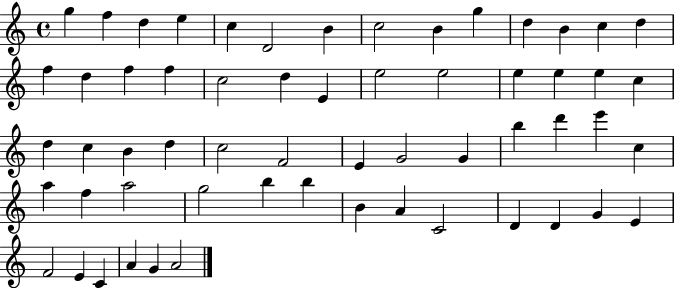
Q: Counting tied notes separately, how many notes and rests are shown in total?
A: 59